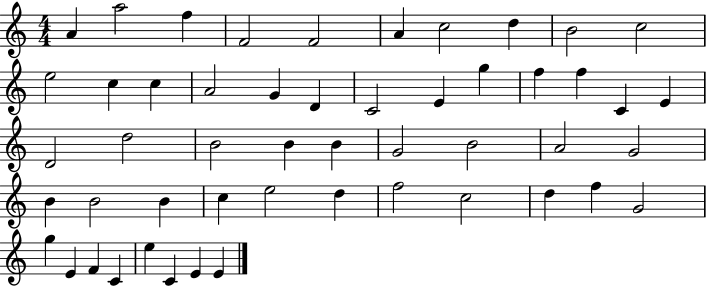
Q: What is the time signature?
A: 4/4